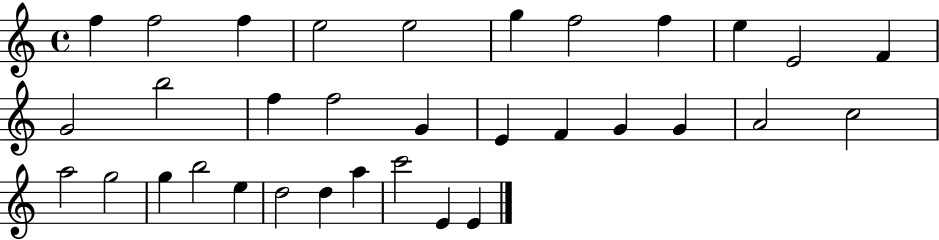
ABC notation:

X:1
T:
M:C
L:1/8
K:C
f2 f4 f2 | e4 e4 | g2 f4 f2 | e2 E4 F2 |
G4 b4 | f2 f4 G2 | E2 F2 G2 G2 | A4 c4 |
a4 g4 | g2 b4 e2 | d4 d2 a2 | c'4 E2 E2 |]